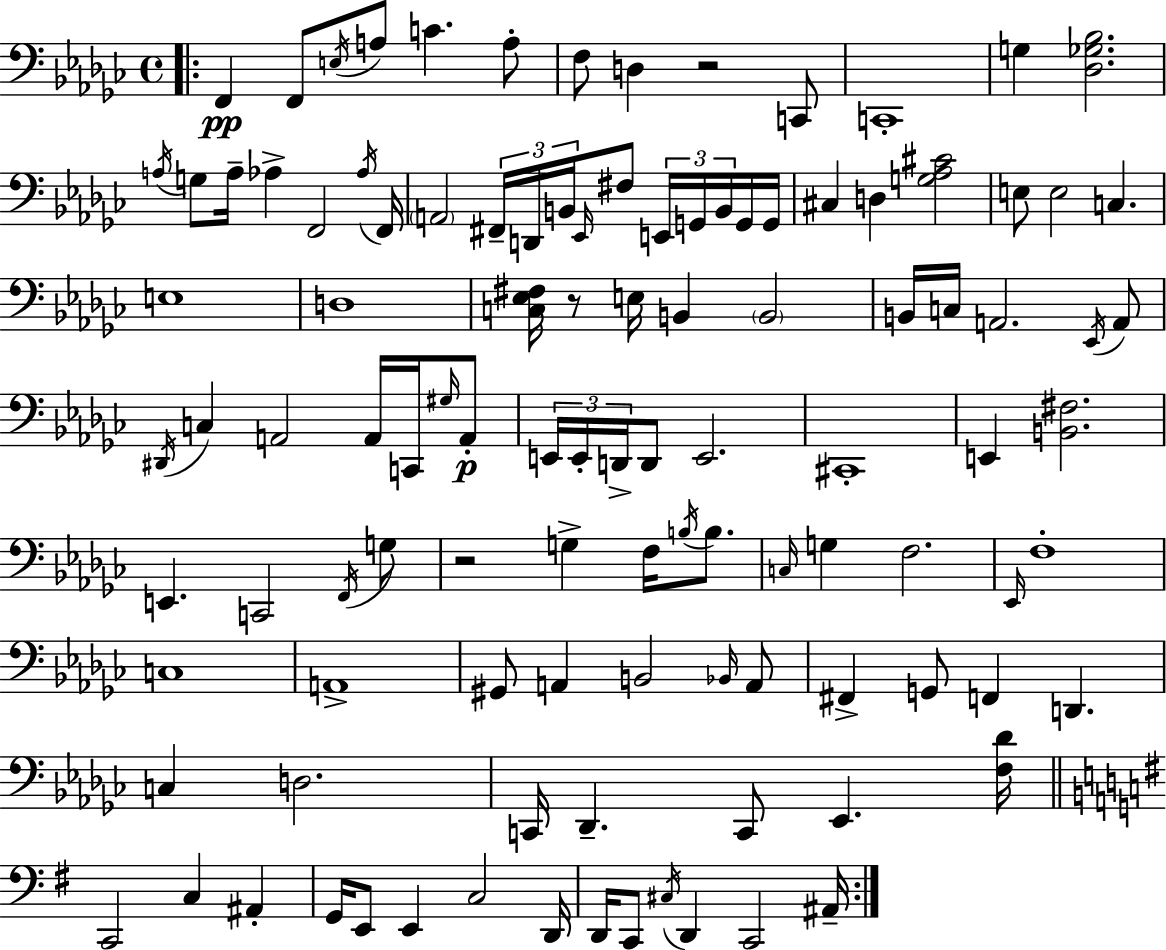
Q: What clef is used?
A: bass